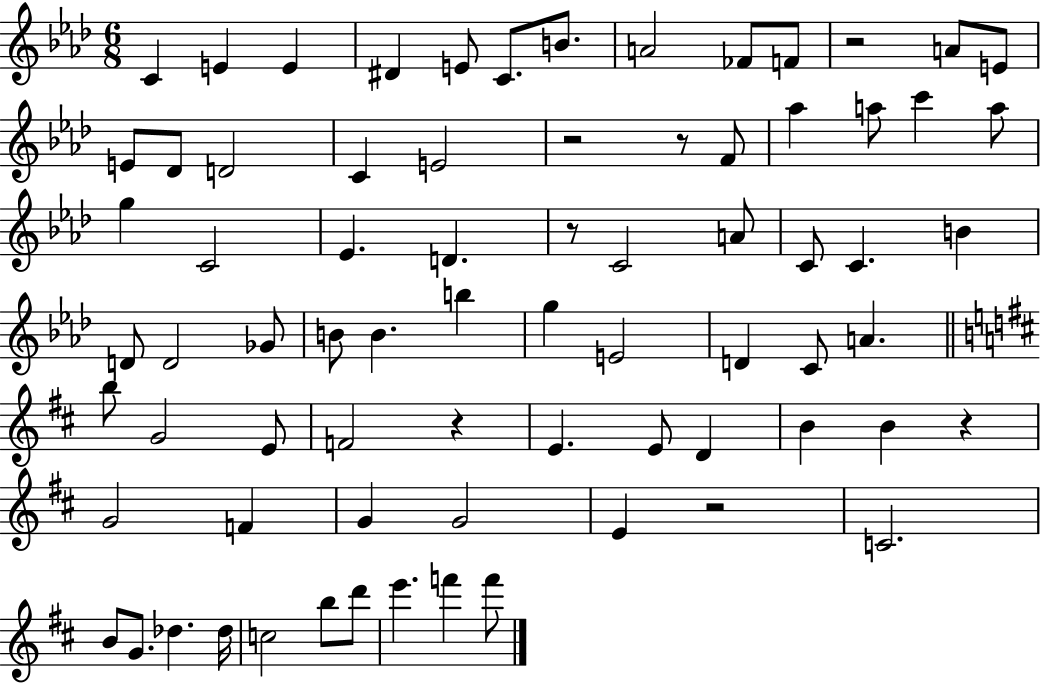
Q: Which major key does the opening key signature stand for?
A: Ab major